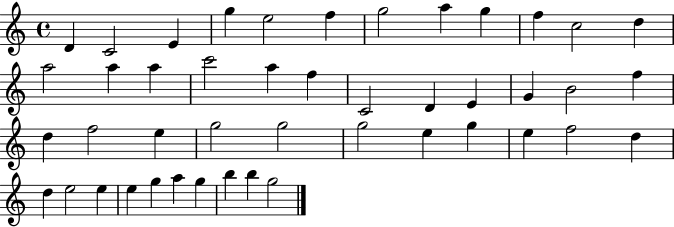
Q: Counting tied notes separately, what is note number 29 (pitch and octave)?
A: G5